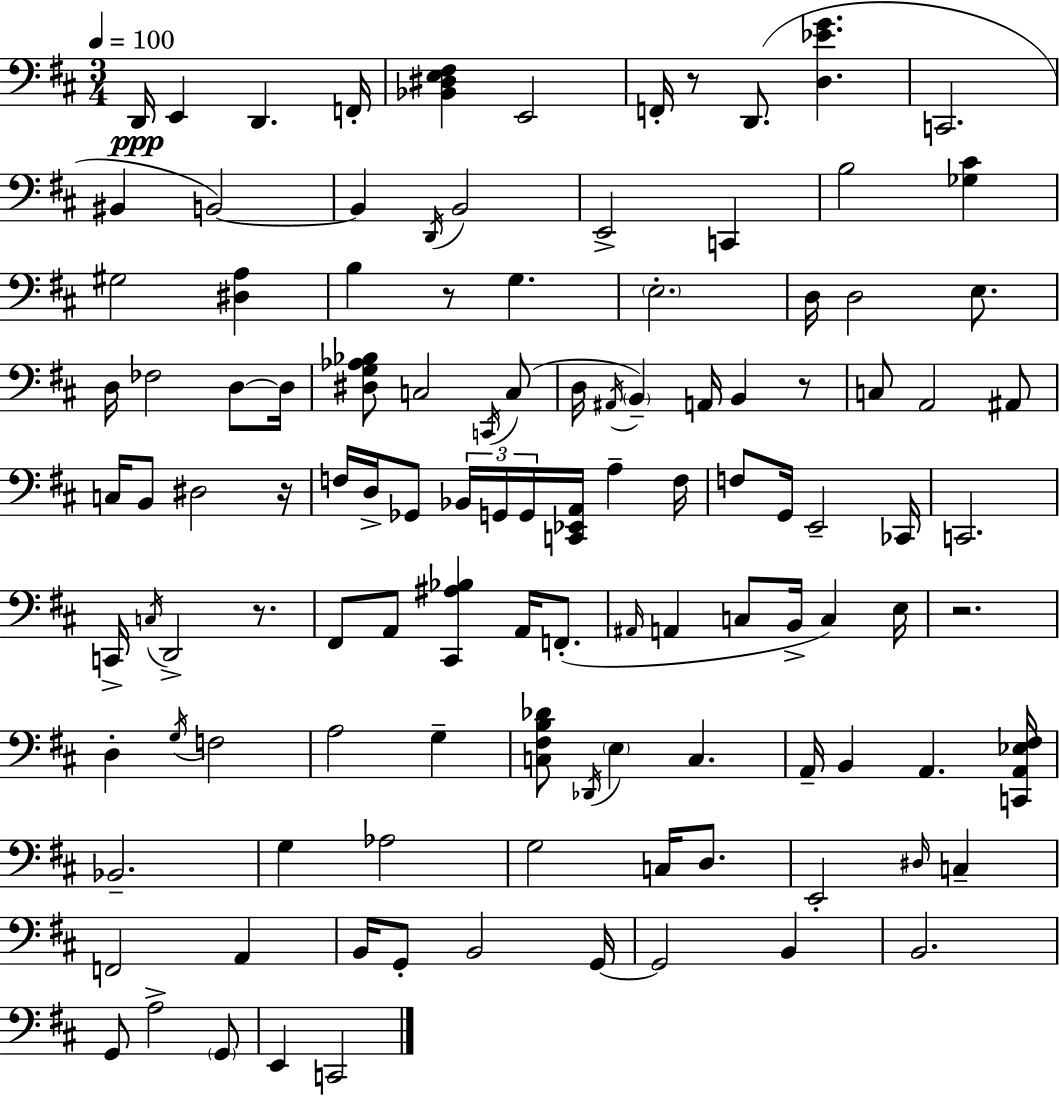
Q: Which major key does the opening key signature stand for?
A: D major